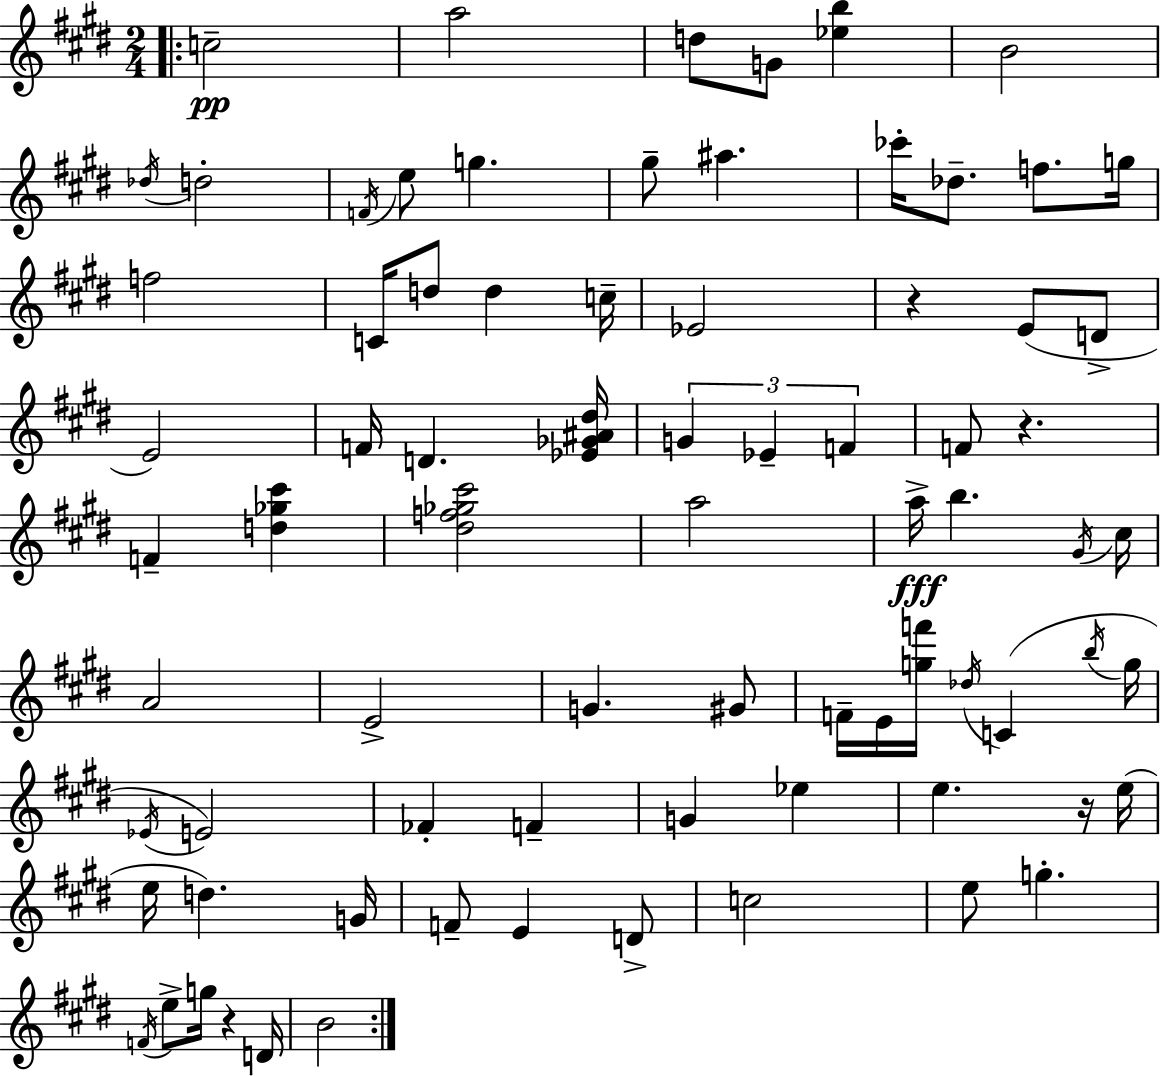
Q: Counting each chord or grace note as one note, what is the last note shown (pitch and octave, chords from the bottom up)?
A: B4